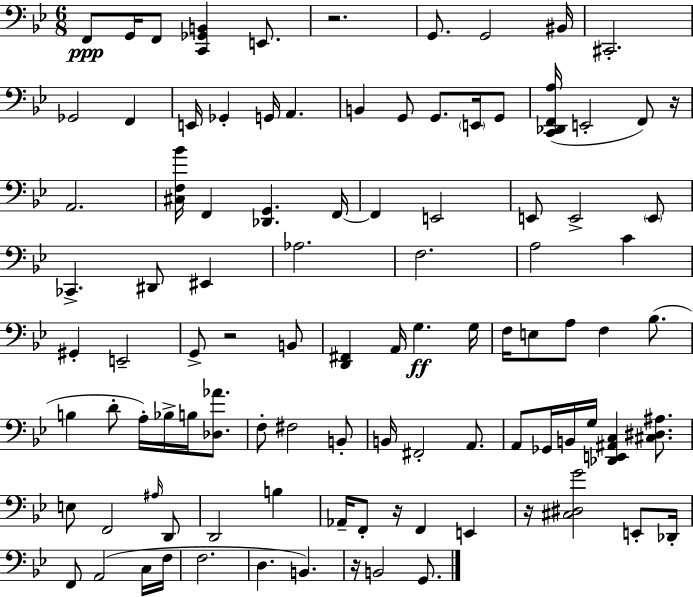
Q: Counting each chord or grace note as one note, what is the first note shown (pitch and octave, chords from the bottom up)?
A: F2